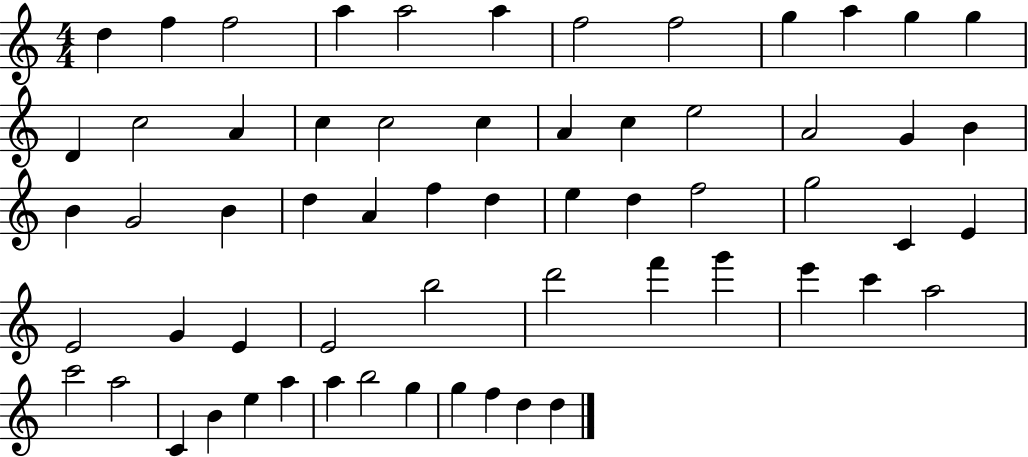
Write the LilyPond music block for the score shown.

{
  \clef treble
  \numericTimeSignature
  \time 4/4
  \key c \major
  d''4 f''4 f''2 | a''4 a''2 a''4 | f''2 f''2 | g''4 a''4 g''4 g''4 | \break d'4 c''2 a'4 | c''4 c''2 c''4 | a'4 c''4 e''2 | a'2 g'4 b'4 | \break b'4 g'2 b'4 | d''4 a'4 f''4 d''4 | e''4 d''4 f''2 | g''2 c'4 e'4 | \break e'2 g'4 e'4 | e'2 b''2 | d'''2 f'''4 g'''4 | e'''4 c'''4 a''2 | \break c'''2 a''2 | c'4 b'4 e''4 a''4 | a''4 b''2 g''4 | g''4 f''4 d''4 d''4 | \break \bar "|."
}